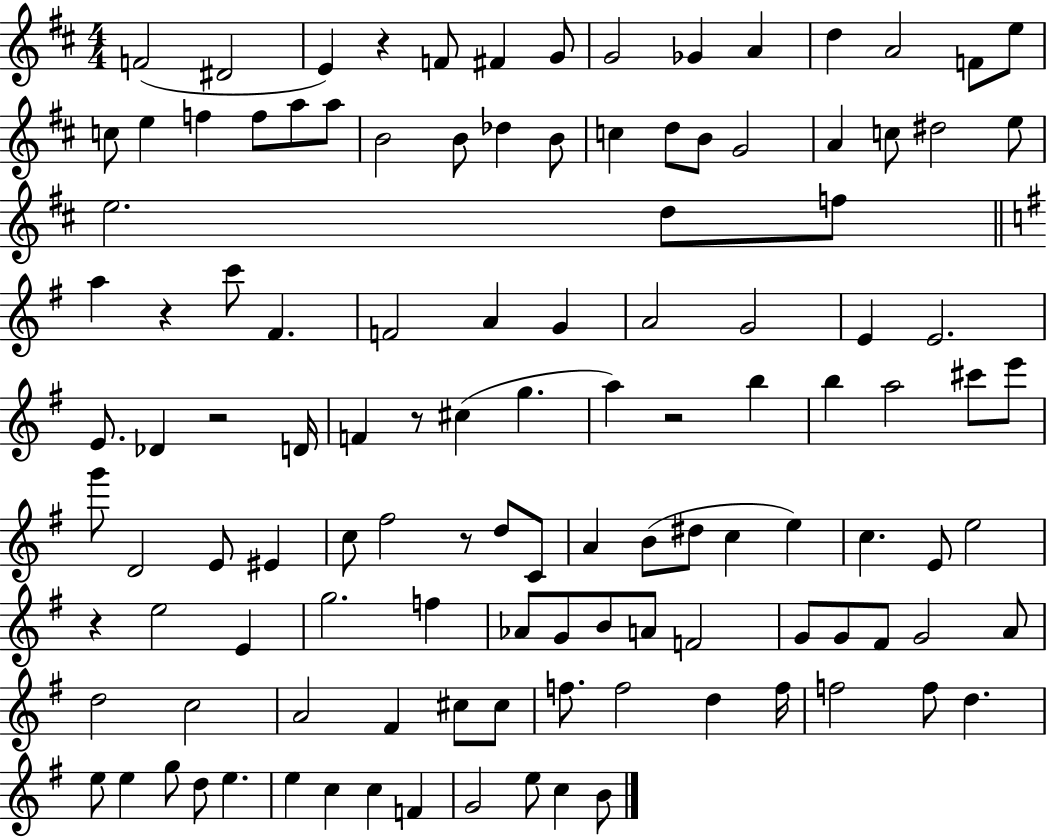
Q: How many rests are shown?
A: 7